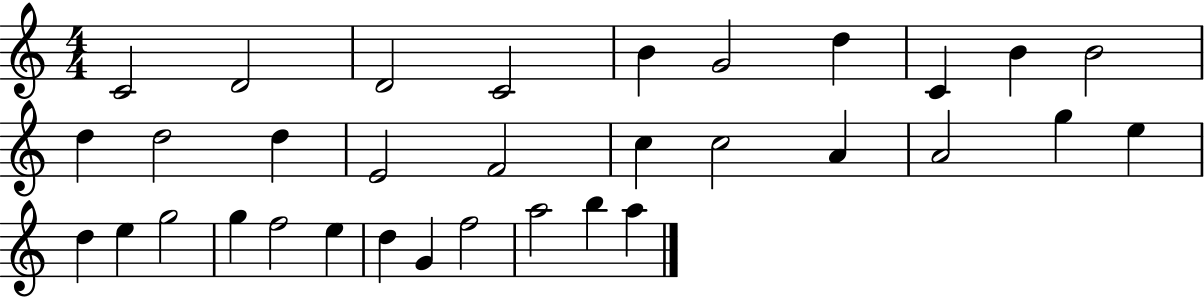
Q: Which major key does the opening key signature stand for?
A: C major